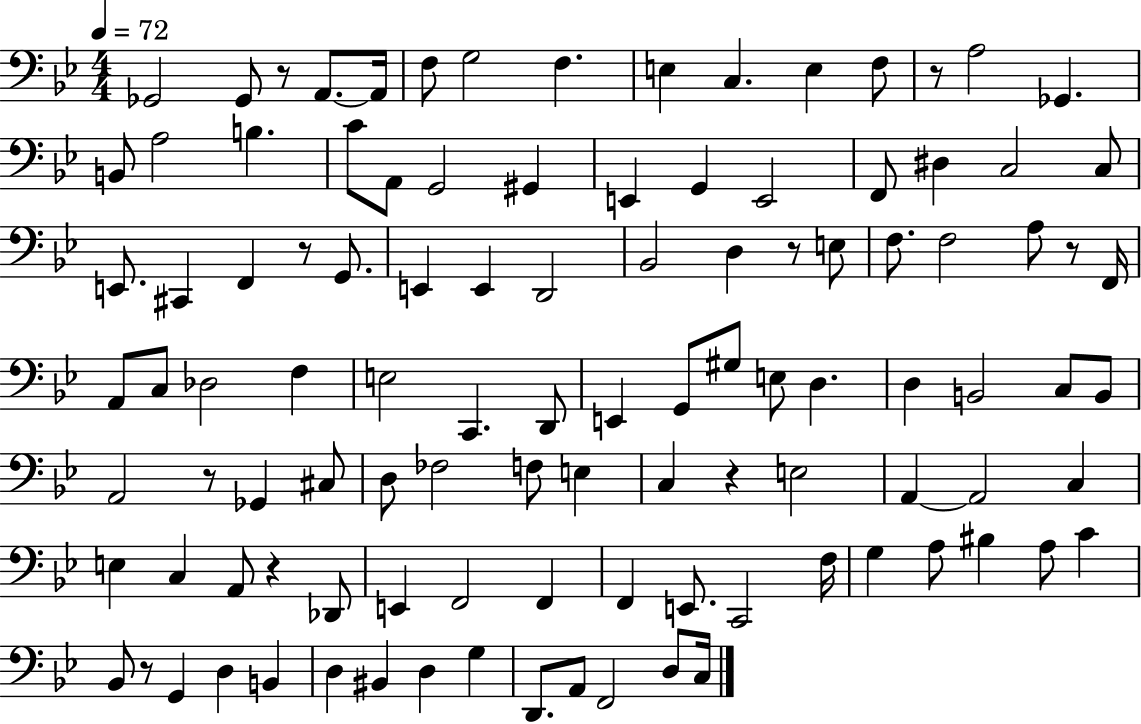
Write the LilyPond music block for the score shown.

{
  \clef bass
  \numericTimeSignature
  \time 4/4
  \key bes \major
  \tempo 4 = 72
  ges,2 ges,8 r8 a,8.~ a,16 | f8 g2 f4. | e4 c4. e4 f8 | r8 a2 ges,4. | \break b,8 a2 b4. | c'8 a,8 g,2 gis,4 | e,4 g,4 e,2 | f,8 dis4 c2 c8 | \break e,8. cis,4 f,4 r8 g,8. | e,4 e,4 d,2 | bes,2 d4 r8 e8 | f8. f2 a8 r8 f,16 | \break a,8 c8 des2 f4 | e2 c,4. d,8 | e,4 g,8 gis8 e8 d4. | d4 b,2 c8 b,8 | \break a,2 r8 ges,4 cis8 | d8 fes2 f8 e4 | c4 r4 e2 | a,4~ a,2 c4 | \break e4 c4 a,8 r4 des,8 | e,4 f,2 f,4 | f,4 e,8. c,2 f16 | g4 a8 bis4 a8 c'4 | \break bes,8 r8 g,4 d4 b,4 | d4 bis,4 d4 g4 | d,8. a,8 f,2 d8 c16 | \bar "|."
}